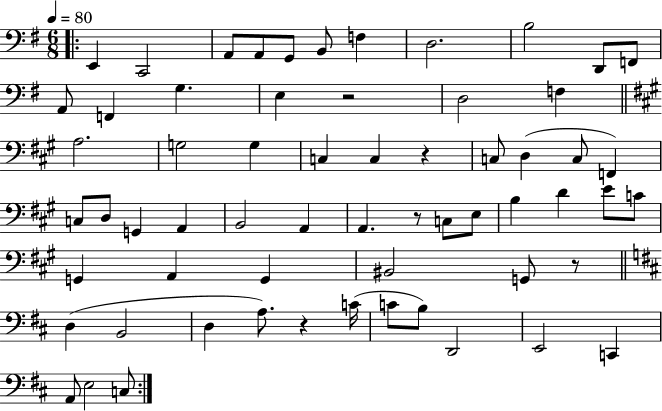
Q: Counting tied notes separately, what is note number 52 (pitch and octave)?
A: D2